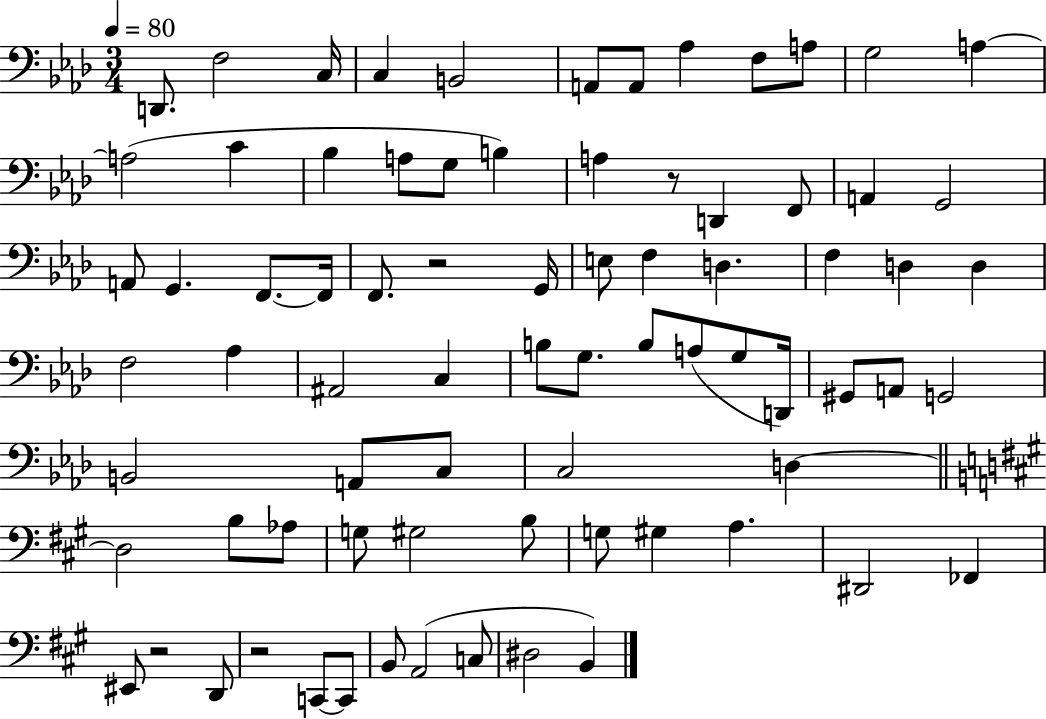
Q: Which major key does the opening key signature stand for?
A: Ab major